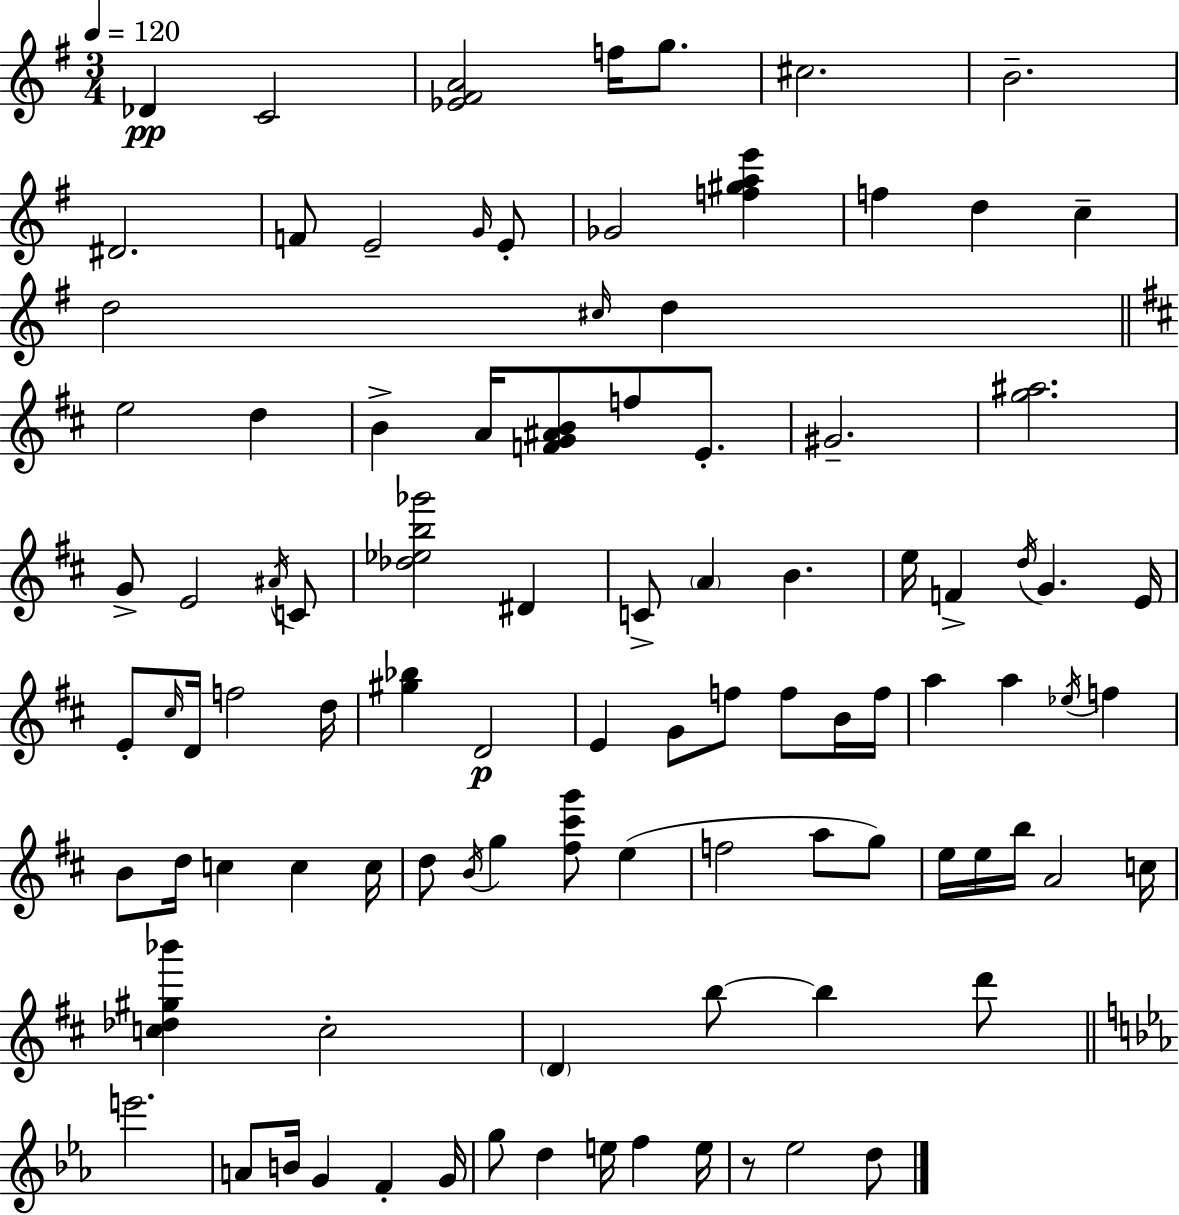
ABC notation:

X:1
T:
M:3/4
L:1/8
Q:1/4=120
K:G
!pp!_D2 C4 | [_EFA]4 =f/2 g3/2 | ^c6 | !tenuto!B6 |
^D6 | =F !tenuto!E4 {G/2} .E | _G4 [=f^gae']2 | =f2 d2 !tenuto!c2 |
d4 {^c/2} d2 ||
K:D
e4 d2 | !accent!B2 A/2 [=FG^AB] =f .E3/2 | !tenuto!^G6 | [g^a]6 |
!accent!G E4 {/^A/2} =C | [_d_eb_g']4 ^D2 | !accent!=C A2 B3 | e/2 !accent!=F2 {/d/2} G3 E/2 |
.E {c/2} D/2 =f4 d/2 | [^g_b]2 !p!D4 | E2 G =f =f B/2 =f/2 | a2 a2 {/_e/2} =f2 |
B d/2 =c2 =c2 =c/2 | d {/B/2} g2 [fc'g'] (e2 | =f4 a g) | e/2 e/2 b/2 A4 =c/2 |
[=c_d^g_b']2 .=c4 | D2 b- b2 d' ||
K:Eb
=e'6 | =A =B/2 G2 .F2 G/2 | g d2 =e/2 f2 =e/2 | z e4 d |]